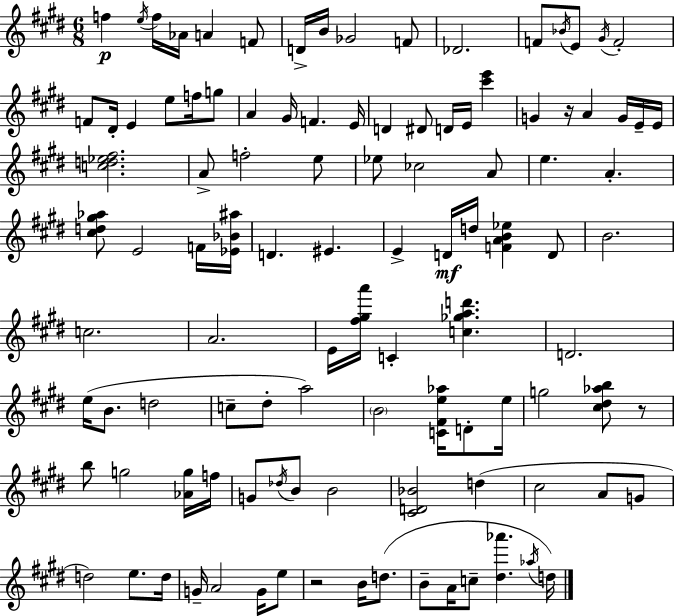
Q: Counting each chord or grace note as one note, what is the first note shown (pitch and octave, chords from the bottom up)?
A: F5